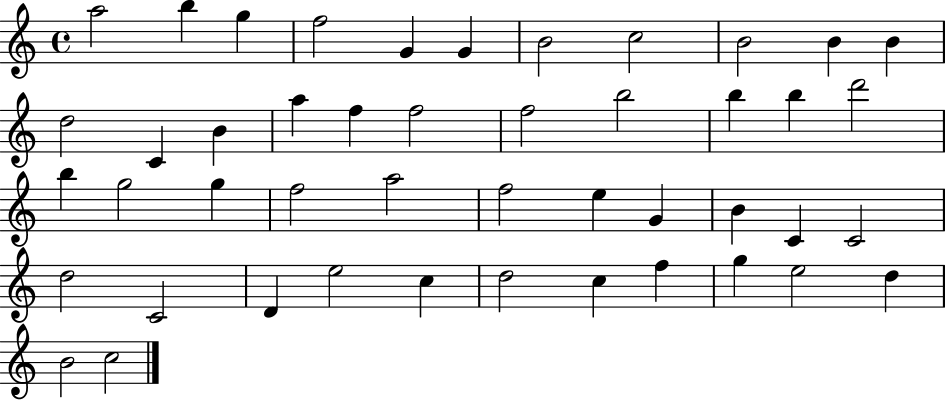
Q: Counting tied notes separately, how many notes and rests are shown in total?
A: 46